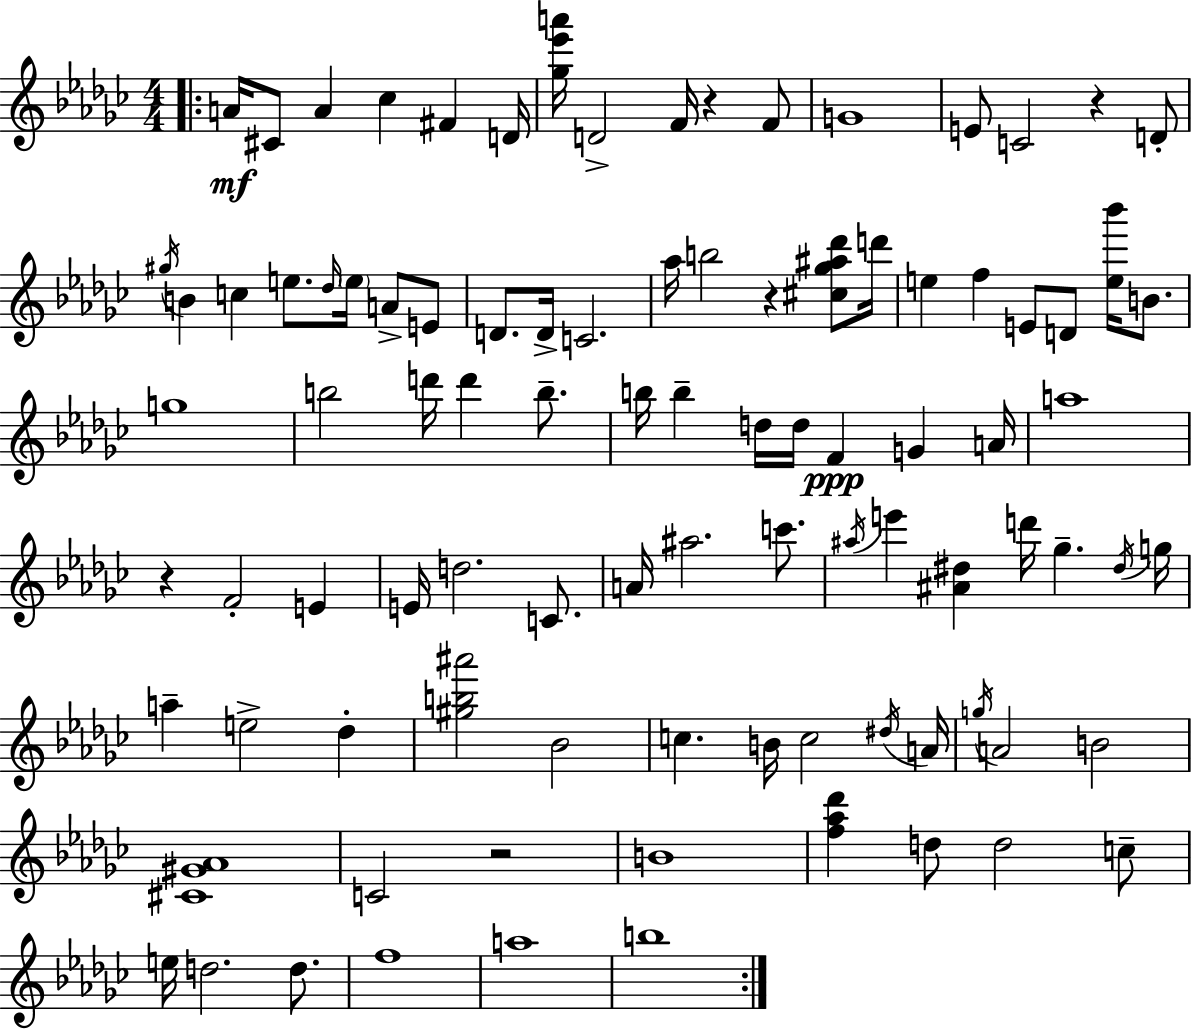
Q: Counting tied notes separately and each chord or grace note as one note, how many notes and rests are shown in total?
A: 94